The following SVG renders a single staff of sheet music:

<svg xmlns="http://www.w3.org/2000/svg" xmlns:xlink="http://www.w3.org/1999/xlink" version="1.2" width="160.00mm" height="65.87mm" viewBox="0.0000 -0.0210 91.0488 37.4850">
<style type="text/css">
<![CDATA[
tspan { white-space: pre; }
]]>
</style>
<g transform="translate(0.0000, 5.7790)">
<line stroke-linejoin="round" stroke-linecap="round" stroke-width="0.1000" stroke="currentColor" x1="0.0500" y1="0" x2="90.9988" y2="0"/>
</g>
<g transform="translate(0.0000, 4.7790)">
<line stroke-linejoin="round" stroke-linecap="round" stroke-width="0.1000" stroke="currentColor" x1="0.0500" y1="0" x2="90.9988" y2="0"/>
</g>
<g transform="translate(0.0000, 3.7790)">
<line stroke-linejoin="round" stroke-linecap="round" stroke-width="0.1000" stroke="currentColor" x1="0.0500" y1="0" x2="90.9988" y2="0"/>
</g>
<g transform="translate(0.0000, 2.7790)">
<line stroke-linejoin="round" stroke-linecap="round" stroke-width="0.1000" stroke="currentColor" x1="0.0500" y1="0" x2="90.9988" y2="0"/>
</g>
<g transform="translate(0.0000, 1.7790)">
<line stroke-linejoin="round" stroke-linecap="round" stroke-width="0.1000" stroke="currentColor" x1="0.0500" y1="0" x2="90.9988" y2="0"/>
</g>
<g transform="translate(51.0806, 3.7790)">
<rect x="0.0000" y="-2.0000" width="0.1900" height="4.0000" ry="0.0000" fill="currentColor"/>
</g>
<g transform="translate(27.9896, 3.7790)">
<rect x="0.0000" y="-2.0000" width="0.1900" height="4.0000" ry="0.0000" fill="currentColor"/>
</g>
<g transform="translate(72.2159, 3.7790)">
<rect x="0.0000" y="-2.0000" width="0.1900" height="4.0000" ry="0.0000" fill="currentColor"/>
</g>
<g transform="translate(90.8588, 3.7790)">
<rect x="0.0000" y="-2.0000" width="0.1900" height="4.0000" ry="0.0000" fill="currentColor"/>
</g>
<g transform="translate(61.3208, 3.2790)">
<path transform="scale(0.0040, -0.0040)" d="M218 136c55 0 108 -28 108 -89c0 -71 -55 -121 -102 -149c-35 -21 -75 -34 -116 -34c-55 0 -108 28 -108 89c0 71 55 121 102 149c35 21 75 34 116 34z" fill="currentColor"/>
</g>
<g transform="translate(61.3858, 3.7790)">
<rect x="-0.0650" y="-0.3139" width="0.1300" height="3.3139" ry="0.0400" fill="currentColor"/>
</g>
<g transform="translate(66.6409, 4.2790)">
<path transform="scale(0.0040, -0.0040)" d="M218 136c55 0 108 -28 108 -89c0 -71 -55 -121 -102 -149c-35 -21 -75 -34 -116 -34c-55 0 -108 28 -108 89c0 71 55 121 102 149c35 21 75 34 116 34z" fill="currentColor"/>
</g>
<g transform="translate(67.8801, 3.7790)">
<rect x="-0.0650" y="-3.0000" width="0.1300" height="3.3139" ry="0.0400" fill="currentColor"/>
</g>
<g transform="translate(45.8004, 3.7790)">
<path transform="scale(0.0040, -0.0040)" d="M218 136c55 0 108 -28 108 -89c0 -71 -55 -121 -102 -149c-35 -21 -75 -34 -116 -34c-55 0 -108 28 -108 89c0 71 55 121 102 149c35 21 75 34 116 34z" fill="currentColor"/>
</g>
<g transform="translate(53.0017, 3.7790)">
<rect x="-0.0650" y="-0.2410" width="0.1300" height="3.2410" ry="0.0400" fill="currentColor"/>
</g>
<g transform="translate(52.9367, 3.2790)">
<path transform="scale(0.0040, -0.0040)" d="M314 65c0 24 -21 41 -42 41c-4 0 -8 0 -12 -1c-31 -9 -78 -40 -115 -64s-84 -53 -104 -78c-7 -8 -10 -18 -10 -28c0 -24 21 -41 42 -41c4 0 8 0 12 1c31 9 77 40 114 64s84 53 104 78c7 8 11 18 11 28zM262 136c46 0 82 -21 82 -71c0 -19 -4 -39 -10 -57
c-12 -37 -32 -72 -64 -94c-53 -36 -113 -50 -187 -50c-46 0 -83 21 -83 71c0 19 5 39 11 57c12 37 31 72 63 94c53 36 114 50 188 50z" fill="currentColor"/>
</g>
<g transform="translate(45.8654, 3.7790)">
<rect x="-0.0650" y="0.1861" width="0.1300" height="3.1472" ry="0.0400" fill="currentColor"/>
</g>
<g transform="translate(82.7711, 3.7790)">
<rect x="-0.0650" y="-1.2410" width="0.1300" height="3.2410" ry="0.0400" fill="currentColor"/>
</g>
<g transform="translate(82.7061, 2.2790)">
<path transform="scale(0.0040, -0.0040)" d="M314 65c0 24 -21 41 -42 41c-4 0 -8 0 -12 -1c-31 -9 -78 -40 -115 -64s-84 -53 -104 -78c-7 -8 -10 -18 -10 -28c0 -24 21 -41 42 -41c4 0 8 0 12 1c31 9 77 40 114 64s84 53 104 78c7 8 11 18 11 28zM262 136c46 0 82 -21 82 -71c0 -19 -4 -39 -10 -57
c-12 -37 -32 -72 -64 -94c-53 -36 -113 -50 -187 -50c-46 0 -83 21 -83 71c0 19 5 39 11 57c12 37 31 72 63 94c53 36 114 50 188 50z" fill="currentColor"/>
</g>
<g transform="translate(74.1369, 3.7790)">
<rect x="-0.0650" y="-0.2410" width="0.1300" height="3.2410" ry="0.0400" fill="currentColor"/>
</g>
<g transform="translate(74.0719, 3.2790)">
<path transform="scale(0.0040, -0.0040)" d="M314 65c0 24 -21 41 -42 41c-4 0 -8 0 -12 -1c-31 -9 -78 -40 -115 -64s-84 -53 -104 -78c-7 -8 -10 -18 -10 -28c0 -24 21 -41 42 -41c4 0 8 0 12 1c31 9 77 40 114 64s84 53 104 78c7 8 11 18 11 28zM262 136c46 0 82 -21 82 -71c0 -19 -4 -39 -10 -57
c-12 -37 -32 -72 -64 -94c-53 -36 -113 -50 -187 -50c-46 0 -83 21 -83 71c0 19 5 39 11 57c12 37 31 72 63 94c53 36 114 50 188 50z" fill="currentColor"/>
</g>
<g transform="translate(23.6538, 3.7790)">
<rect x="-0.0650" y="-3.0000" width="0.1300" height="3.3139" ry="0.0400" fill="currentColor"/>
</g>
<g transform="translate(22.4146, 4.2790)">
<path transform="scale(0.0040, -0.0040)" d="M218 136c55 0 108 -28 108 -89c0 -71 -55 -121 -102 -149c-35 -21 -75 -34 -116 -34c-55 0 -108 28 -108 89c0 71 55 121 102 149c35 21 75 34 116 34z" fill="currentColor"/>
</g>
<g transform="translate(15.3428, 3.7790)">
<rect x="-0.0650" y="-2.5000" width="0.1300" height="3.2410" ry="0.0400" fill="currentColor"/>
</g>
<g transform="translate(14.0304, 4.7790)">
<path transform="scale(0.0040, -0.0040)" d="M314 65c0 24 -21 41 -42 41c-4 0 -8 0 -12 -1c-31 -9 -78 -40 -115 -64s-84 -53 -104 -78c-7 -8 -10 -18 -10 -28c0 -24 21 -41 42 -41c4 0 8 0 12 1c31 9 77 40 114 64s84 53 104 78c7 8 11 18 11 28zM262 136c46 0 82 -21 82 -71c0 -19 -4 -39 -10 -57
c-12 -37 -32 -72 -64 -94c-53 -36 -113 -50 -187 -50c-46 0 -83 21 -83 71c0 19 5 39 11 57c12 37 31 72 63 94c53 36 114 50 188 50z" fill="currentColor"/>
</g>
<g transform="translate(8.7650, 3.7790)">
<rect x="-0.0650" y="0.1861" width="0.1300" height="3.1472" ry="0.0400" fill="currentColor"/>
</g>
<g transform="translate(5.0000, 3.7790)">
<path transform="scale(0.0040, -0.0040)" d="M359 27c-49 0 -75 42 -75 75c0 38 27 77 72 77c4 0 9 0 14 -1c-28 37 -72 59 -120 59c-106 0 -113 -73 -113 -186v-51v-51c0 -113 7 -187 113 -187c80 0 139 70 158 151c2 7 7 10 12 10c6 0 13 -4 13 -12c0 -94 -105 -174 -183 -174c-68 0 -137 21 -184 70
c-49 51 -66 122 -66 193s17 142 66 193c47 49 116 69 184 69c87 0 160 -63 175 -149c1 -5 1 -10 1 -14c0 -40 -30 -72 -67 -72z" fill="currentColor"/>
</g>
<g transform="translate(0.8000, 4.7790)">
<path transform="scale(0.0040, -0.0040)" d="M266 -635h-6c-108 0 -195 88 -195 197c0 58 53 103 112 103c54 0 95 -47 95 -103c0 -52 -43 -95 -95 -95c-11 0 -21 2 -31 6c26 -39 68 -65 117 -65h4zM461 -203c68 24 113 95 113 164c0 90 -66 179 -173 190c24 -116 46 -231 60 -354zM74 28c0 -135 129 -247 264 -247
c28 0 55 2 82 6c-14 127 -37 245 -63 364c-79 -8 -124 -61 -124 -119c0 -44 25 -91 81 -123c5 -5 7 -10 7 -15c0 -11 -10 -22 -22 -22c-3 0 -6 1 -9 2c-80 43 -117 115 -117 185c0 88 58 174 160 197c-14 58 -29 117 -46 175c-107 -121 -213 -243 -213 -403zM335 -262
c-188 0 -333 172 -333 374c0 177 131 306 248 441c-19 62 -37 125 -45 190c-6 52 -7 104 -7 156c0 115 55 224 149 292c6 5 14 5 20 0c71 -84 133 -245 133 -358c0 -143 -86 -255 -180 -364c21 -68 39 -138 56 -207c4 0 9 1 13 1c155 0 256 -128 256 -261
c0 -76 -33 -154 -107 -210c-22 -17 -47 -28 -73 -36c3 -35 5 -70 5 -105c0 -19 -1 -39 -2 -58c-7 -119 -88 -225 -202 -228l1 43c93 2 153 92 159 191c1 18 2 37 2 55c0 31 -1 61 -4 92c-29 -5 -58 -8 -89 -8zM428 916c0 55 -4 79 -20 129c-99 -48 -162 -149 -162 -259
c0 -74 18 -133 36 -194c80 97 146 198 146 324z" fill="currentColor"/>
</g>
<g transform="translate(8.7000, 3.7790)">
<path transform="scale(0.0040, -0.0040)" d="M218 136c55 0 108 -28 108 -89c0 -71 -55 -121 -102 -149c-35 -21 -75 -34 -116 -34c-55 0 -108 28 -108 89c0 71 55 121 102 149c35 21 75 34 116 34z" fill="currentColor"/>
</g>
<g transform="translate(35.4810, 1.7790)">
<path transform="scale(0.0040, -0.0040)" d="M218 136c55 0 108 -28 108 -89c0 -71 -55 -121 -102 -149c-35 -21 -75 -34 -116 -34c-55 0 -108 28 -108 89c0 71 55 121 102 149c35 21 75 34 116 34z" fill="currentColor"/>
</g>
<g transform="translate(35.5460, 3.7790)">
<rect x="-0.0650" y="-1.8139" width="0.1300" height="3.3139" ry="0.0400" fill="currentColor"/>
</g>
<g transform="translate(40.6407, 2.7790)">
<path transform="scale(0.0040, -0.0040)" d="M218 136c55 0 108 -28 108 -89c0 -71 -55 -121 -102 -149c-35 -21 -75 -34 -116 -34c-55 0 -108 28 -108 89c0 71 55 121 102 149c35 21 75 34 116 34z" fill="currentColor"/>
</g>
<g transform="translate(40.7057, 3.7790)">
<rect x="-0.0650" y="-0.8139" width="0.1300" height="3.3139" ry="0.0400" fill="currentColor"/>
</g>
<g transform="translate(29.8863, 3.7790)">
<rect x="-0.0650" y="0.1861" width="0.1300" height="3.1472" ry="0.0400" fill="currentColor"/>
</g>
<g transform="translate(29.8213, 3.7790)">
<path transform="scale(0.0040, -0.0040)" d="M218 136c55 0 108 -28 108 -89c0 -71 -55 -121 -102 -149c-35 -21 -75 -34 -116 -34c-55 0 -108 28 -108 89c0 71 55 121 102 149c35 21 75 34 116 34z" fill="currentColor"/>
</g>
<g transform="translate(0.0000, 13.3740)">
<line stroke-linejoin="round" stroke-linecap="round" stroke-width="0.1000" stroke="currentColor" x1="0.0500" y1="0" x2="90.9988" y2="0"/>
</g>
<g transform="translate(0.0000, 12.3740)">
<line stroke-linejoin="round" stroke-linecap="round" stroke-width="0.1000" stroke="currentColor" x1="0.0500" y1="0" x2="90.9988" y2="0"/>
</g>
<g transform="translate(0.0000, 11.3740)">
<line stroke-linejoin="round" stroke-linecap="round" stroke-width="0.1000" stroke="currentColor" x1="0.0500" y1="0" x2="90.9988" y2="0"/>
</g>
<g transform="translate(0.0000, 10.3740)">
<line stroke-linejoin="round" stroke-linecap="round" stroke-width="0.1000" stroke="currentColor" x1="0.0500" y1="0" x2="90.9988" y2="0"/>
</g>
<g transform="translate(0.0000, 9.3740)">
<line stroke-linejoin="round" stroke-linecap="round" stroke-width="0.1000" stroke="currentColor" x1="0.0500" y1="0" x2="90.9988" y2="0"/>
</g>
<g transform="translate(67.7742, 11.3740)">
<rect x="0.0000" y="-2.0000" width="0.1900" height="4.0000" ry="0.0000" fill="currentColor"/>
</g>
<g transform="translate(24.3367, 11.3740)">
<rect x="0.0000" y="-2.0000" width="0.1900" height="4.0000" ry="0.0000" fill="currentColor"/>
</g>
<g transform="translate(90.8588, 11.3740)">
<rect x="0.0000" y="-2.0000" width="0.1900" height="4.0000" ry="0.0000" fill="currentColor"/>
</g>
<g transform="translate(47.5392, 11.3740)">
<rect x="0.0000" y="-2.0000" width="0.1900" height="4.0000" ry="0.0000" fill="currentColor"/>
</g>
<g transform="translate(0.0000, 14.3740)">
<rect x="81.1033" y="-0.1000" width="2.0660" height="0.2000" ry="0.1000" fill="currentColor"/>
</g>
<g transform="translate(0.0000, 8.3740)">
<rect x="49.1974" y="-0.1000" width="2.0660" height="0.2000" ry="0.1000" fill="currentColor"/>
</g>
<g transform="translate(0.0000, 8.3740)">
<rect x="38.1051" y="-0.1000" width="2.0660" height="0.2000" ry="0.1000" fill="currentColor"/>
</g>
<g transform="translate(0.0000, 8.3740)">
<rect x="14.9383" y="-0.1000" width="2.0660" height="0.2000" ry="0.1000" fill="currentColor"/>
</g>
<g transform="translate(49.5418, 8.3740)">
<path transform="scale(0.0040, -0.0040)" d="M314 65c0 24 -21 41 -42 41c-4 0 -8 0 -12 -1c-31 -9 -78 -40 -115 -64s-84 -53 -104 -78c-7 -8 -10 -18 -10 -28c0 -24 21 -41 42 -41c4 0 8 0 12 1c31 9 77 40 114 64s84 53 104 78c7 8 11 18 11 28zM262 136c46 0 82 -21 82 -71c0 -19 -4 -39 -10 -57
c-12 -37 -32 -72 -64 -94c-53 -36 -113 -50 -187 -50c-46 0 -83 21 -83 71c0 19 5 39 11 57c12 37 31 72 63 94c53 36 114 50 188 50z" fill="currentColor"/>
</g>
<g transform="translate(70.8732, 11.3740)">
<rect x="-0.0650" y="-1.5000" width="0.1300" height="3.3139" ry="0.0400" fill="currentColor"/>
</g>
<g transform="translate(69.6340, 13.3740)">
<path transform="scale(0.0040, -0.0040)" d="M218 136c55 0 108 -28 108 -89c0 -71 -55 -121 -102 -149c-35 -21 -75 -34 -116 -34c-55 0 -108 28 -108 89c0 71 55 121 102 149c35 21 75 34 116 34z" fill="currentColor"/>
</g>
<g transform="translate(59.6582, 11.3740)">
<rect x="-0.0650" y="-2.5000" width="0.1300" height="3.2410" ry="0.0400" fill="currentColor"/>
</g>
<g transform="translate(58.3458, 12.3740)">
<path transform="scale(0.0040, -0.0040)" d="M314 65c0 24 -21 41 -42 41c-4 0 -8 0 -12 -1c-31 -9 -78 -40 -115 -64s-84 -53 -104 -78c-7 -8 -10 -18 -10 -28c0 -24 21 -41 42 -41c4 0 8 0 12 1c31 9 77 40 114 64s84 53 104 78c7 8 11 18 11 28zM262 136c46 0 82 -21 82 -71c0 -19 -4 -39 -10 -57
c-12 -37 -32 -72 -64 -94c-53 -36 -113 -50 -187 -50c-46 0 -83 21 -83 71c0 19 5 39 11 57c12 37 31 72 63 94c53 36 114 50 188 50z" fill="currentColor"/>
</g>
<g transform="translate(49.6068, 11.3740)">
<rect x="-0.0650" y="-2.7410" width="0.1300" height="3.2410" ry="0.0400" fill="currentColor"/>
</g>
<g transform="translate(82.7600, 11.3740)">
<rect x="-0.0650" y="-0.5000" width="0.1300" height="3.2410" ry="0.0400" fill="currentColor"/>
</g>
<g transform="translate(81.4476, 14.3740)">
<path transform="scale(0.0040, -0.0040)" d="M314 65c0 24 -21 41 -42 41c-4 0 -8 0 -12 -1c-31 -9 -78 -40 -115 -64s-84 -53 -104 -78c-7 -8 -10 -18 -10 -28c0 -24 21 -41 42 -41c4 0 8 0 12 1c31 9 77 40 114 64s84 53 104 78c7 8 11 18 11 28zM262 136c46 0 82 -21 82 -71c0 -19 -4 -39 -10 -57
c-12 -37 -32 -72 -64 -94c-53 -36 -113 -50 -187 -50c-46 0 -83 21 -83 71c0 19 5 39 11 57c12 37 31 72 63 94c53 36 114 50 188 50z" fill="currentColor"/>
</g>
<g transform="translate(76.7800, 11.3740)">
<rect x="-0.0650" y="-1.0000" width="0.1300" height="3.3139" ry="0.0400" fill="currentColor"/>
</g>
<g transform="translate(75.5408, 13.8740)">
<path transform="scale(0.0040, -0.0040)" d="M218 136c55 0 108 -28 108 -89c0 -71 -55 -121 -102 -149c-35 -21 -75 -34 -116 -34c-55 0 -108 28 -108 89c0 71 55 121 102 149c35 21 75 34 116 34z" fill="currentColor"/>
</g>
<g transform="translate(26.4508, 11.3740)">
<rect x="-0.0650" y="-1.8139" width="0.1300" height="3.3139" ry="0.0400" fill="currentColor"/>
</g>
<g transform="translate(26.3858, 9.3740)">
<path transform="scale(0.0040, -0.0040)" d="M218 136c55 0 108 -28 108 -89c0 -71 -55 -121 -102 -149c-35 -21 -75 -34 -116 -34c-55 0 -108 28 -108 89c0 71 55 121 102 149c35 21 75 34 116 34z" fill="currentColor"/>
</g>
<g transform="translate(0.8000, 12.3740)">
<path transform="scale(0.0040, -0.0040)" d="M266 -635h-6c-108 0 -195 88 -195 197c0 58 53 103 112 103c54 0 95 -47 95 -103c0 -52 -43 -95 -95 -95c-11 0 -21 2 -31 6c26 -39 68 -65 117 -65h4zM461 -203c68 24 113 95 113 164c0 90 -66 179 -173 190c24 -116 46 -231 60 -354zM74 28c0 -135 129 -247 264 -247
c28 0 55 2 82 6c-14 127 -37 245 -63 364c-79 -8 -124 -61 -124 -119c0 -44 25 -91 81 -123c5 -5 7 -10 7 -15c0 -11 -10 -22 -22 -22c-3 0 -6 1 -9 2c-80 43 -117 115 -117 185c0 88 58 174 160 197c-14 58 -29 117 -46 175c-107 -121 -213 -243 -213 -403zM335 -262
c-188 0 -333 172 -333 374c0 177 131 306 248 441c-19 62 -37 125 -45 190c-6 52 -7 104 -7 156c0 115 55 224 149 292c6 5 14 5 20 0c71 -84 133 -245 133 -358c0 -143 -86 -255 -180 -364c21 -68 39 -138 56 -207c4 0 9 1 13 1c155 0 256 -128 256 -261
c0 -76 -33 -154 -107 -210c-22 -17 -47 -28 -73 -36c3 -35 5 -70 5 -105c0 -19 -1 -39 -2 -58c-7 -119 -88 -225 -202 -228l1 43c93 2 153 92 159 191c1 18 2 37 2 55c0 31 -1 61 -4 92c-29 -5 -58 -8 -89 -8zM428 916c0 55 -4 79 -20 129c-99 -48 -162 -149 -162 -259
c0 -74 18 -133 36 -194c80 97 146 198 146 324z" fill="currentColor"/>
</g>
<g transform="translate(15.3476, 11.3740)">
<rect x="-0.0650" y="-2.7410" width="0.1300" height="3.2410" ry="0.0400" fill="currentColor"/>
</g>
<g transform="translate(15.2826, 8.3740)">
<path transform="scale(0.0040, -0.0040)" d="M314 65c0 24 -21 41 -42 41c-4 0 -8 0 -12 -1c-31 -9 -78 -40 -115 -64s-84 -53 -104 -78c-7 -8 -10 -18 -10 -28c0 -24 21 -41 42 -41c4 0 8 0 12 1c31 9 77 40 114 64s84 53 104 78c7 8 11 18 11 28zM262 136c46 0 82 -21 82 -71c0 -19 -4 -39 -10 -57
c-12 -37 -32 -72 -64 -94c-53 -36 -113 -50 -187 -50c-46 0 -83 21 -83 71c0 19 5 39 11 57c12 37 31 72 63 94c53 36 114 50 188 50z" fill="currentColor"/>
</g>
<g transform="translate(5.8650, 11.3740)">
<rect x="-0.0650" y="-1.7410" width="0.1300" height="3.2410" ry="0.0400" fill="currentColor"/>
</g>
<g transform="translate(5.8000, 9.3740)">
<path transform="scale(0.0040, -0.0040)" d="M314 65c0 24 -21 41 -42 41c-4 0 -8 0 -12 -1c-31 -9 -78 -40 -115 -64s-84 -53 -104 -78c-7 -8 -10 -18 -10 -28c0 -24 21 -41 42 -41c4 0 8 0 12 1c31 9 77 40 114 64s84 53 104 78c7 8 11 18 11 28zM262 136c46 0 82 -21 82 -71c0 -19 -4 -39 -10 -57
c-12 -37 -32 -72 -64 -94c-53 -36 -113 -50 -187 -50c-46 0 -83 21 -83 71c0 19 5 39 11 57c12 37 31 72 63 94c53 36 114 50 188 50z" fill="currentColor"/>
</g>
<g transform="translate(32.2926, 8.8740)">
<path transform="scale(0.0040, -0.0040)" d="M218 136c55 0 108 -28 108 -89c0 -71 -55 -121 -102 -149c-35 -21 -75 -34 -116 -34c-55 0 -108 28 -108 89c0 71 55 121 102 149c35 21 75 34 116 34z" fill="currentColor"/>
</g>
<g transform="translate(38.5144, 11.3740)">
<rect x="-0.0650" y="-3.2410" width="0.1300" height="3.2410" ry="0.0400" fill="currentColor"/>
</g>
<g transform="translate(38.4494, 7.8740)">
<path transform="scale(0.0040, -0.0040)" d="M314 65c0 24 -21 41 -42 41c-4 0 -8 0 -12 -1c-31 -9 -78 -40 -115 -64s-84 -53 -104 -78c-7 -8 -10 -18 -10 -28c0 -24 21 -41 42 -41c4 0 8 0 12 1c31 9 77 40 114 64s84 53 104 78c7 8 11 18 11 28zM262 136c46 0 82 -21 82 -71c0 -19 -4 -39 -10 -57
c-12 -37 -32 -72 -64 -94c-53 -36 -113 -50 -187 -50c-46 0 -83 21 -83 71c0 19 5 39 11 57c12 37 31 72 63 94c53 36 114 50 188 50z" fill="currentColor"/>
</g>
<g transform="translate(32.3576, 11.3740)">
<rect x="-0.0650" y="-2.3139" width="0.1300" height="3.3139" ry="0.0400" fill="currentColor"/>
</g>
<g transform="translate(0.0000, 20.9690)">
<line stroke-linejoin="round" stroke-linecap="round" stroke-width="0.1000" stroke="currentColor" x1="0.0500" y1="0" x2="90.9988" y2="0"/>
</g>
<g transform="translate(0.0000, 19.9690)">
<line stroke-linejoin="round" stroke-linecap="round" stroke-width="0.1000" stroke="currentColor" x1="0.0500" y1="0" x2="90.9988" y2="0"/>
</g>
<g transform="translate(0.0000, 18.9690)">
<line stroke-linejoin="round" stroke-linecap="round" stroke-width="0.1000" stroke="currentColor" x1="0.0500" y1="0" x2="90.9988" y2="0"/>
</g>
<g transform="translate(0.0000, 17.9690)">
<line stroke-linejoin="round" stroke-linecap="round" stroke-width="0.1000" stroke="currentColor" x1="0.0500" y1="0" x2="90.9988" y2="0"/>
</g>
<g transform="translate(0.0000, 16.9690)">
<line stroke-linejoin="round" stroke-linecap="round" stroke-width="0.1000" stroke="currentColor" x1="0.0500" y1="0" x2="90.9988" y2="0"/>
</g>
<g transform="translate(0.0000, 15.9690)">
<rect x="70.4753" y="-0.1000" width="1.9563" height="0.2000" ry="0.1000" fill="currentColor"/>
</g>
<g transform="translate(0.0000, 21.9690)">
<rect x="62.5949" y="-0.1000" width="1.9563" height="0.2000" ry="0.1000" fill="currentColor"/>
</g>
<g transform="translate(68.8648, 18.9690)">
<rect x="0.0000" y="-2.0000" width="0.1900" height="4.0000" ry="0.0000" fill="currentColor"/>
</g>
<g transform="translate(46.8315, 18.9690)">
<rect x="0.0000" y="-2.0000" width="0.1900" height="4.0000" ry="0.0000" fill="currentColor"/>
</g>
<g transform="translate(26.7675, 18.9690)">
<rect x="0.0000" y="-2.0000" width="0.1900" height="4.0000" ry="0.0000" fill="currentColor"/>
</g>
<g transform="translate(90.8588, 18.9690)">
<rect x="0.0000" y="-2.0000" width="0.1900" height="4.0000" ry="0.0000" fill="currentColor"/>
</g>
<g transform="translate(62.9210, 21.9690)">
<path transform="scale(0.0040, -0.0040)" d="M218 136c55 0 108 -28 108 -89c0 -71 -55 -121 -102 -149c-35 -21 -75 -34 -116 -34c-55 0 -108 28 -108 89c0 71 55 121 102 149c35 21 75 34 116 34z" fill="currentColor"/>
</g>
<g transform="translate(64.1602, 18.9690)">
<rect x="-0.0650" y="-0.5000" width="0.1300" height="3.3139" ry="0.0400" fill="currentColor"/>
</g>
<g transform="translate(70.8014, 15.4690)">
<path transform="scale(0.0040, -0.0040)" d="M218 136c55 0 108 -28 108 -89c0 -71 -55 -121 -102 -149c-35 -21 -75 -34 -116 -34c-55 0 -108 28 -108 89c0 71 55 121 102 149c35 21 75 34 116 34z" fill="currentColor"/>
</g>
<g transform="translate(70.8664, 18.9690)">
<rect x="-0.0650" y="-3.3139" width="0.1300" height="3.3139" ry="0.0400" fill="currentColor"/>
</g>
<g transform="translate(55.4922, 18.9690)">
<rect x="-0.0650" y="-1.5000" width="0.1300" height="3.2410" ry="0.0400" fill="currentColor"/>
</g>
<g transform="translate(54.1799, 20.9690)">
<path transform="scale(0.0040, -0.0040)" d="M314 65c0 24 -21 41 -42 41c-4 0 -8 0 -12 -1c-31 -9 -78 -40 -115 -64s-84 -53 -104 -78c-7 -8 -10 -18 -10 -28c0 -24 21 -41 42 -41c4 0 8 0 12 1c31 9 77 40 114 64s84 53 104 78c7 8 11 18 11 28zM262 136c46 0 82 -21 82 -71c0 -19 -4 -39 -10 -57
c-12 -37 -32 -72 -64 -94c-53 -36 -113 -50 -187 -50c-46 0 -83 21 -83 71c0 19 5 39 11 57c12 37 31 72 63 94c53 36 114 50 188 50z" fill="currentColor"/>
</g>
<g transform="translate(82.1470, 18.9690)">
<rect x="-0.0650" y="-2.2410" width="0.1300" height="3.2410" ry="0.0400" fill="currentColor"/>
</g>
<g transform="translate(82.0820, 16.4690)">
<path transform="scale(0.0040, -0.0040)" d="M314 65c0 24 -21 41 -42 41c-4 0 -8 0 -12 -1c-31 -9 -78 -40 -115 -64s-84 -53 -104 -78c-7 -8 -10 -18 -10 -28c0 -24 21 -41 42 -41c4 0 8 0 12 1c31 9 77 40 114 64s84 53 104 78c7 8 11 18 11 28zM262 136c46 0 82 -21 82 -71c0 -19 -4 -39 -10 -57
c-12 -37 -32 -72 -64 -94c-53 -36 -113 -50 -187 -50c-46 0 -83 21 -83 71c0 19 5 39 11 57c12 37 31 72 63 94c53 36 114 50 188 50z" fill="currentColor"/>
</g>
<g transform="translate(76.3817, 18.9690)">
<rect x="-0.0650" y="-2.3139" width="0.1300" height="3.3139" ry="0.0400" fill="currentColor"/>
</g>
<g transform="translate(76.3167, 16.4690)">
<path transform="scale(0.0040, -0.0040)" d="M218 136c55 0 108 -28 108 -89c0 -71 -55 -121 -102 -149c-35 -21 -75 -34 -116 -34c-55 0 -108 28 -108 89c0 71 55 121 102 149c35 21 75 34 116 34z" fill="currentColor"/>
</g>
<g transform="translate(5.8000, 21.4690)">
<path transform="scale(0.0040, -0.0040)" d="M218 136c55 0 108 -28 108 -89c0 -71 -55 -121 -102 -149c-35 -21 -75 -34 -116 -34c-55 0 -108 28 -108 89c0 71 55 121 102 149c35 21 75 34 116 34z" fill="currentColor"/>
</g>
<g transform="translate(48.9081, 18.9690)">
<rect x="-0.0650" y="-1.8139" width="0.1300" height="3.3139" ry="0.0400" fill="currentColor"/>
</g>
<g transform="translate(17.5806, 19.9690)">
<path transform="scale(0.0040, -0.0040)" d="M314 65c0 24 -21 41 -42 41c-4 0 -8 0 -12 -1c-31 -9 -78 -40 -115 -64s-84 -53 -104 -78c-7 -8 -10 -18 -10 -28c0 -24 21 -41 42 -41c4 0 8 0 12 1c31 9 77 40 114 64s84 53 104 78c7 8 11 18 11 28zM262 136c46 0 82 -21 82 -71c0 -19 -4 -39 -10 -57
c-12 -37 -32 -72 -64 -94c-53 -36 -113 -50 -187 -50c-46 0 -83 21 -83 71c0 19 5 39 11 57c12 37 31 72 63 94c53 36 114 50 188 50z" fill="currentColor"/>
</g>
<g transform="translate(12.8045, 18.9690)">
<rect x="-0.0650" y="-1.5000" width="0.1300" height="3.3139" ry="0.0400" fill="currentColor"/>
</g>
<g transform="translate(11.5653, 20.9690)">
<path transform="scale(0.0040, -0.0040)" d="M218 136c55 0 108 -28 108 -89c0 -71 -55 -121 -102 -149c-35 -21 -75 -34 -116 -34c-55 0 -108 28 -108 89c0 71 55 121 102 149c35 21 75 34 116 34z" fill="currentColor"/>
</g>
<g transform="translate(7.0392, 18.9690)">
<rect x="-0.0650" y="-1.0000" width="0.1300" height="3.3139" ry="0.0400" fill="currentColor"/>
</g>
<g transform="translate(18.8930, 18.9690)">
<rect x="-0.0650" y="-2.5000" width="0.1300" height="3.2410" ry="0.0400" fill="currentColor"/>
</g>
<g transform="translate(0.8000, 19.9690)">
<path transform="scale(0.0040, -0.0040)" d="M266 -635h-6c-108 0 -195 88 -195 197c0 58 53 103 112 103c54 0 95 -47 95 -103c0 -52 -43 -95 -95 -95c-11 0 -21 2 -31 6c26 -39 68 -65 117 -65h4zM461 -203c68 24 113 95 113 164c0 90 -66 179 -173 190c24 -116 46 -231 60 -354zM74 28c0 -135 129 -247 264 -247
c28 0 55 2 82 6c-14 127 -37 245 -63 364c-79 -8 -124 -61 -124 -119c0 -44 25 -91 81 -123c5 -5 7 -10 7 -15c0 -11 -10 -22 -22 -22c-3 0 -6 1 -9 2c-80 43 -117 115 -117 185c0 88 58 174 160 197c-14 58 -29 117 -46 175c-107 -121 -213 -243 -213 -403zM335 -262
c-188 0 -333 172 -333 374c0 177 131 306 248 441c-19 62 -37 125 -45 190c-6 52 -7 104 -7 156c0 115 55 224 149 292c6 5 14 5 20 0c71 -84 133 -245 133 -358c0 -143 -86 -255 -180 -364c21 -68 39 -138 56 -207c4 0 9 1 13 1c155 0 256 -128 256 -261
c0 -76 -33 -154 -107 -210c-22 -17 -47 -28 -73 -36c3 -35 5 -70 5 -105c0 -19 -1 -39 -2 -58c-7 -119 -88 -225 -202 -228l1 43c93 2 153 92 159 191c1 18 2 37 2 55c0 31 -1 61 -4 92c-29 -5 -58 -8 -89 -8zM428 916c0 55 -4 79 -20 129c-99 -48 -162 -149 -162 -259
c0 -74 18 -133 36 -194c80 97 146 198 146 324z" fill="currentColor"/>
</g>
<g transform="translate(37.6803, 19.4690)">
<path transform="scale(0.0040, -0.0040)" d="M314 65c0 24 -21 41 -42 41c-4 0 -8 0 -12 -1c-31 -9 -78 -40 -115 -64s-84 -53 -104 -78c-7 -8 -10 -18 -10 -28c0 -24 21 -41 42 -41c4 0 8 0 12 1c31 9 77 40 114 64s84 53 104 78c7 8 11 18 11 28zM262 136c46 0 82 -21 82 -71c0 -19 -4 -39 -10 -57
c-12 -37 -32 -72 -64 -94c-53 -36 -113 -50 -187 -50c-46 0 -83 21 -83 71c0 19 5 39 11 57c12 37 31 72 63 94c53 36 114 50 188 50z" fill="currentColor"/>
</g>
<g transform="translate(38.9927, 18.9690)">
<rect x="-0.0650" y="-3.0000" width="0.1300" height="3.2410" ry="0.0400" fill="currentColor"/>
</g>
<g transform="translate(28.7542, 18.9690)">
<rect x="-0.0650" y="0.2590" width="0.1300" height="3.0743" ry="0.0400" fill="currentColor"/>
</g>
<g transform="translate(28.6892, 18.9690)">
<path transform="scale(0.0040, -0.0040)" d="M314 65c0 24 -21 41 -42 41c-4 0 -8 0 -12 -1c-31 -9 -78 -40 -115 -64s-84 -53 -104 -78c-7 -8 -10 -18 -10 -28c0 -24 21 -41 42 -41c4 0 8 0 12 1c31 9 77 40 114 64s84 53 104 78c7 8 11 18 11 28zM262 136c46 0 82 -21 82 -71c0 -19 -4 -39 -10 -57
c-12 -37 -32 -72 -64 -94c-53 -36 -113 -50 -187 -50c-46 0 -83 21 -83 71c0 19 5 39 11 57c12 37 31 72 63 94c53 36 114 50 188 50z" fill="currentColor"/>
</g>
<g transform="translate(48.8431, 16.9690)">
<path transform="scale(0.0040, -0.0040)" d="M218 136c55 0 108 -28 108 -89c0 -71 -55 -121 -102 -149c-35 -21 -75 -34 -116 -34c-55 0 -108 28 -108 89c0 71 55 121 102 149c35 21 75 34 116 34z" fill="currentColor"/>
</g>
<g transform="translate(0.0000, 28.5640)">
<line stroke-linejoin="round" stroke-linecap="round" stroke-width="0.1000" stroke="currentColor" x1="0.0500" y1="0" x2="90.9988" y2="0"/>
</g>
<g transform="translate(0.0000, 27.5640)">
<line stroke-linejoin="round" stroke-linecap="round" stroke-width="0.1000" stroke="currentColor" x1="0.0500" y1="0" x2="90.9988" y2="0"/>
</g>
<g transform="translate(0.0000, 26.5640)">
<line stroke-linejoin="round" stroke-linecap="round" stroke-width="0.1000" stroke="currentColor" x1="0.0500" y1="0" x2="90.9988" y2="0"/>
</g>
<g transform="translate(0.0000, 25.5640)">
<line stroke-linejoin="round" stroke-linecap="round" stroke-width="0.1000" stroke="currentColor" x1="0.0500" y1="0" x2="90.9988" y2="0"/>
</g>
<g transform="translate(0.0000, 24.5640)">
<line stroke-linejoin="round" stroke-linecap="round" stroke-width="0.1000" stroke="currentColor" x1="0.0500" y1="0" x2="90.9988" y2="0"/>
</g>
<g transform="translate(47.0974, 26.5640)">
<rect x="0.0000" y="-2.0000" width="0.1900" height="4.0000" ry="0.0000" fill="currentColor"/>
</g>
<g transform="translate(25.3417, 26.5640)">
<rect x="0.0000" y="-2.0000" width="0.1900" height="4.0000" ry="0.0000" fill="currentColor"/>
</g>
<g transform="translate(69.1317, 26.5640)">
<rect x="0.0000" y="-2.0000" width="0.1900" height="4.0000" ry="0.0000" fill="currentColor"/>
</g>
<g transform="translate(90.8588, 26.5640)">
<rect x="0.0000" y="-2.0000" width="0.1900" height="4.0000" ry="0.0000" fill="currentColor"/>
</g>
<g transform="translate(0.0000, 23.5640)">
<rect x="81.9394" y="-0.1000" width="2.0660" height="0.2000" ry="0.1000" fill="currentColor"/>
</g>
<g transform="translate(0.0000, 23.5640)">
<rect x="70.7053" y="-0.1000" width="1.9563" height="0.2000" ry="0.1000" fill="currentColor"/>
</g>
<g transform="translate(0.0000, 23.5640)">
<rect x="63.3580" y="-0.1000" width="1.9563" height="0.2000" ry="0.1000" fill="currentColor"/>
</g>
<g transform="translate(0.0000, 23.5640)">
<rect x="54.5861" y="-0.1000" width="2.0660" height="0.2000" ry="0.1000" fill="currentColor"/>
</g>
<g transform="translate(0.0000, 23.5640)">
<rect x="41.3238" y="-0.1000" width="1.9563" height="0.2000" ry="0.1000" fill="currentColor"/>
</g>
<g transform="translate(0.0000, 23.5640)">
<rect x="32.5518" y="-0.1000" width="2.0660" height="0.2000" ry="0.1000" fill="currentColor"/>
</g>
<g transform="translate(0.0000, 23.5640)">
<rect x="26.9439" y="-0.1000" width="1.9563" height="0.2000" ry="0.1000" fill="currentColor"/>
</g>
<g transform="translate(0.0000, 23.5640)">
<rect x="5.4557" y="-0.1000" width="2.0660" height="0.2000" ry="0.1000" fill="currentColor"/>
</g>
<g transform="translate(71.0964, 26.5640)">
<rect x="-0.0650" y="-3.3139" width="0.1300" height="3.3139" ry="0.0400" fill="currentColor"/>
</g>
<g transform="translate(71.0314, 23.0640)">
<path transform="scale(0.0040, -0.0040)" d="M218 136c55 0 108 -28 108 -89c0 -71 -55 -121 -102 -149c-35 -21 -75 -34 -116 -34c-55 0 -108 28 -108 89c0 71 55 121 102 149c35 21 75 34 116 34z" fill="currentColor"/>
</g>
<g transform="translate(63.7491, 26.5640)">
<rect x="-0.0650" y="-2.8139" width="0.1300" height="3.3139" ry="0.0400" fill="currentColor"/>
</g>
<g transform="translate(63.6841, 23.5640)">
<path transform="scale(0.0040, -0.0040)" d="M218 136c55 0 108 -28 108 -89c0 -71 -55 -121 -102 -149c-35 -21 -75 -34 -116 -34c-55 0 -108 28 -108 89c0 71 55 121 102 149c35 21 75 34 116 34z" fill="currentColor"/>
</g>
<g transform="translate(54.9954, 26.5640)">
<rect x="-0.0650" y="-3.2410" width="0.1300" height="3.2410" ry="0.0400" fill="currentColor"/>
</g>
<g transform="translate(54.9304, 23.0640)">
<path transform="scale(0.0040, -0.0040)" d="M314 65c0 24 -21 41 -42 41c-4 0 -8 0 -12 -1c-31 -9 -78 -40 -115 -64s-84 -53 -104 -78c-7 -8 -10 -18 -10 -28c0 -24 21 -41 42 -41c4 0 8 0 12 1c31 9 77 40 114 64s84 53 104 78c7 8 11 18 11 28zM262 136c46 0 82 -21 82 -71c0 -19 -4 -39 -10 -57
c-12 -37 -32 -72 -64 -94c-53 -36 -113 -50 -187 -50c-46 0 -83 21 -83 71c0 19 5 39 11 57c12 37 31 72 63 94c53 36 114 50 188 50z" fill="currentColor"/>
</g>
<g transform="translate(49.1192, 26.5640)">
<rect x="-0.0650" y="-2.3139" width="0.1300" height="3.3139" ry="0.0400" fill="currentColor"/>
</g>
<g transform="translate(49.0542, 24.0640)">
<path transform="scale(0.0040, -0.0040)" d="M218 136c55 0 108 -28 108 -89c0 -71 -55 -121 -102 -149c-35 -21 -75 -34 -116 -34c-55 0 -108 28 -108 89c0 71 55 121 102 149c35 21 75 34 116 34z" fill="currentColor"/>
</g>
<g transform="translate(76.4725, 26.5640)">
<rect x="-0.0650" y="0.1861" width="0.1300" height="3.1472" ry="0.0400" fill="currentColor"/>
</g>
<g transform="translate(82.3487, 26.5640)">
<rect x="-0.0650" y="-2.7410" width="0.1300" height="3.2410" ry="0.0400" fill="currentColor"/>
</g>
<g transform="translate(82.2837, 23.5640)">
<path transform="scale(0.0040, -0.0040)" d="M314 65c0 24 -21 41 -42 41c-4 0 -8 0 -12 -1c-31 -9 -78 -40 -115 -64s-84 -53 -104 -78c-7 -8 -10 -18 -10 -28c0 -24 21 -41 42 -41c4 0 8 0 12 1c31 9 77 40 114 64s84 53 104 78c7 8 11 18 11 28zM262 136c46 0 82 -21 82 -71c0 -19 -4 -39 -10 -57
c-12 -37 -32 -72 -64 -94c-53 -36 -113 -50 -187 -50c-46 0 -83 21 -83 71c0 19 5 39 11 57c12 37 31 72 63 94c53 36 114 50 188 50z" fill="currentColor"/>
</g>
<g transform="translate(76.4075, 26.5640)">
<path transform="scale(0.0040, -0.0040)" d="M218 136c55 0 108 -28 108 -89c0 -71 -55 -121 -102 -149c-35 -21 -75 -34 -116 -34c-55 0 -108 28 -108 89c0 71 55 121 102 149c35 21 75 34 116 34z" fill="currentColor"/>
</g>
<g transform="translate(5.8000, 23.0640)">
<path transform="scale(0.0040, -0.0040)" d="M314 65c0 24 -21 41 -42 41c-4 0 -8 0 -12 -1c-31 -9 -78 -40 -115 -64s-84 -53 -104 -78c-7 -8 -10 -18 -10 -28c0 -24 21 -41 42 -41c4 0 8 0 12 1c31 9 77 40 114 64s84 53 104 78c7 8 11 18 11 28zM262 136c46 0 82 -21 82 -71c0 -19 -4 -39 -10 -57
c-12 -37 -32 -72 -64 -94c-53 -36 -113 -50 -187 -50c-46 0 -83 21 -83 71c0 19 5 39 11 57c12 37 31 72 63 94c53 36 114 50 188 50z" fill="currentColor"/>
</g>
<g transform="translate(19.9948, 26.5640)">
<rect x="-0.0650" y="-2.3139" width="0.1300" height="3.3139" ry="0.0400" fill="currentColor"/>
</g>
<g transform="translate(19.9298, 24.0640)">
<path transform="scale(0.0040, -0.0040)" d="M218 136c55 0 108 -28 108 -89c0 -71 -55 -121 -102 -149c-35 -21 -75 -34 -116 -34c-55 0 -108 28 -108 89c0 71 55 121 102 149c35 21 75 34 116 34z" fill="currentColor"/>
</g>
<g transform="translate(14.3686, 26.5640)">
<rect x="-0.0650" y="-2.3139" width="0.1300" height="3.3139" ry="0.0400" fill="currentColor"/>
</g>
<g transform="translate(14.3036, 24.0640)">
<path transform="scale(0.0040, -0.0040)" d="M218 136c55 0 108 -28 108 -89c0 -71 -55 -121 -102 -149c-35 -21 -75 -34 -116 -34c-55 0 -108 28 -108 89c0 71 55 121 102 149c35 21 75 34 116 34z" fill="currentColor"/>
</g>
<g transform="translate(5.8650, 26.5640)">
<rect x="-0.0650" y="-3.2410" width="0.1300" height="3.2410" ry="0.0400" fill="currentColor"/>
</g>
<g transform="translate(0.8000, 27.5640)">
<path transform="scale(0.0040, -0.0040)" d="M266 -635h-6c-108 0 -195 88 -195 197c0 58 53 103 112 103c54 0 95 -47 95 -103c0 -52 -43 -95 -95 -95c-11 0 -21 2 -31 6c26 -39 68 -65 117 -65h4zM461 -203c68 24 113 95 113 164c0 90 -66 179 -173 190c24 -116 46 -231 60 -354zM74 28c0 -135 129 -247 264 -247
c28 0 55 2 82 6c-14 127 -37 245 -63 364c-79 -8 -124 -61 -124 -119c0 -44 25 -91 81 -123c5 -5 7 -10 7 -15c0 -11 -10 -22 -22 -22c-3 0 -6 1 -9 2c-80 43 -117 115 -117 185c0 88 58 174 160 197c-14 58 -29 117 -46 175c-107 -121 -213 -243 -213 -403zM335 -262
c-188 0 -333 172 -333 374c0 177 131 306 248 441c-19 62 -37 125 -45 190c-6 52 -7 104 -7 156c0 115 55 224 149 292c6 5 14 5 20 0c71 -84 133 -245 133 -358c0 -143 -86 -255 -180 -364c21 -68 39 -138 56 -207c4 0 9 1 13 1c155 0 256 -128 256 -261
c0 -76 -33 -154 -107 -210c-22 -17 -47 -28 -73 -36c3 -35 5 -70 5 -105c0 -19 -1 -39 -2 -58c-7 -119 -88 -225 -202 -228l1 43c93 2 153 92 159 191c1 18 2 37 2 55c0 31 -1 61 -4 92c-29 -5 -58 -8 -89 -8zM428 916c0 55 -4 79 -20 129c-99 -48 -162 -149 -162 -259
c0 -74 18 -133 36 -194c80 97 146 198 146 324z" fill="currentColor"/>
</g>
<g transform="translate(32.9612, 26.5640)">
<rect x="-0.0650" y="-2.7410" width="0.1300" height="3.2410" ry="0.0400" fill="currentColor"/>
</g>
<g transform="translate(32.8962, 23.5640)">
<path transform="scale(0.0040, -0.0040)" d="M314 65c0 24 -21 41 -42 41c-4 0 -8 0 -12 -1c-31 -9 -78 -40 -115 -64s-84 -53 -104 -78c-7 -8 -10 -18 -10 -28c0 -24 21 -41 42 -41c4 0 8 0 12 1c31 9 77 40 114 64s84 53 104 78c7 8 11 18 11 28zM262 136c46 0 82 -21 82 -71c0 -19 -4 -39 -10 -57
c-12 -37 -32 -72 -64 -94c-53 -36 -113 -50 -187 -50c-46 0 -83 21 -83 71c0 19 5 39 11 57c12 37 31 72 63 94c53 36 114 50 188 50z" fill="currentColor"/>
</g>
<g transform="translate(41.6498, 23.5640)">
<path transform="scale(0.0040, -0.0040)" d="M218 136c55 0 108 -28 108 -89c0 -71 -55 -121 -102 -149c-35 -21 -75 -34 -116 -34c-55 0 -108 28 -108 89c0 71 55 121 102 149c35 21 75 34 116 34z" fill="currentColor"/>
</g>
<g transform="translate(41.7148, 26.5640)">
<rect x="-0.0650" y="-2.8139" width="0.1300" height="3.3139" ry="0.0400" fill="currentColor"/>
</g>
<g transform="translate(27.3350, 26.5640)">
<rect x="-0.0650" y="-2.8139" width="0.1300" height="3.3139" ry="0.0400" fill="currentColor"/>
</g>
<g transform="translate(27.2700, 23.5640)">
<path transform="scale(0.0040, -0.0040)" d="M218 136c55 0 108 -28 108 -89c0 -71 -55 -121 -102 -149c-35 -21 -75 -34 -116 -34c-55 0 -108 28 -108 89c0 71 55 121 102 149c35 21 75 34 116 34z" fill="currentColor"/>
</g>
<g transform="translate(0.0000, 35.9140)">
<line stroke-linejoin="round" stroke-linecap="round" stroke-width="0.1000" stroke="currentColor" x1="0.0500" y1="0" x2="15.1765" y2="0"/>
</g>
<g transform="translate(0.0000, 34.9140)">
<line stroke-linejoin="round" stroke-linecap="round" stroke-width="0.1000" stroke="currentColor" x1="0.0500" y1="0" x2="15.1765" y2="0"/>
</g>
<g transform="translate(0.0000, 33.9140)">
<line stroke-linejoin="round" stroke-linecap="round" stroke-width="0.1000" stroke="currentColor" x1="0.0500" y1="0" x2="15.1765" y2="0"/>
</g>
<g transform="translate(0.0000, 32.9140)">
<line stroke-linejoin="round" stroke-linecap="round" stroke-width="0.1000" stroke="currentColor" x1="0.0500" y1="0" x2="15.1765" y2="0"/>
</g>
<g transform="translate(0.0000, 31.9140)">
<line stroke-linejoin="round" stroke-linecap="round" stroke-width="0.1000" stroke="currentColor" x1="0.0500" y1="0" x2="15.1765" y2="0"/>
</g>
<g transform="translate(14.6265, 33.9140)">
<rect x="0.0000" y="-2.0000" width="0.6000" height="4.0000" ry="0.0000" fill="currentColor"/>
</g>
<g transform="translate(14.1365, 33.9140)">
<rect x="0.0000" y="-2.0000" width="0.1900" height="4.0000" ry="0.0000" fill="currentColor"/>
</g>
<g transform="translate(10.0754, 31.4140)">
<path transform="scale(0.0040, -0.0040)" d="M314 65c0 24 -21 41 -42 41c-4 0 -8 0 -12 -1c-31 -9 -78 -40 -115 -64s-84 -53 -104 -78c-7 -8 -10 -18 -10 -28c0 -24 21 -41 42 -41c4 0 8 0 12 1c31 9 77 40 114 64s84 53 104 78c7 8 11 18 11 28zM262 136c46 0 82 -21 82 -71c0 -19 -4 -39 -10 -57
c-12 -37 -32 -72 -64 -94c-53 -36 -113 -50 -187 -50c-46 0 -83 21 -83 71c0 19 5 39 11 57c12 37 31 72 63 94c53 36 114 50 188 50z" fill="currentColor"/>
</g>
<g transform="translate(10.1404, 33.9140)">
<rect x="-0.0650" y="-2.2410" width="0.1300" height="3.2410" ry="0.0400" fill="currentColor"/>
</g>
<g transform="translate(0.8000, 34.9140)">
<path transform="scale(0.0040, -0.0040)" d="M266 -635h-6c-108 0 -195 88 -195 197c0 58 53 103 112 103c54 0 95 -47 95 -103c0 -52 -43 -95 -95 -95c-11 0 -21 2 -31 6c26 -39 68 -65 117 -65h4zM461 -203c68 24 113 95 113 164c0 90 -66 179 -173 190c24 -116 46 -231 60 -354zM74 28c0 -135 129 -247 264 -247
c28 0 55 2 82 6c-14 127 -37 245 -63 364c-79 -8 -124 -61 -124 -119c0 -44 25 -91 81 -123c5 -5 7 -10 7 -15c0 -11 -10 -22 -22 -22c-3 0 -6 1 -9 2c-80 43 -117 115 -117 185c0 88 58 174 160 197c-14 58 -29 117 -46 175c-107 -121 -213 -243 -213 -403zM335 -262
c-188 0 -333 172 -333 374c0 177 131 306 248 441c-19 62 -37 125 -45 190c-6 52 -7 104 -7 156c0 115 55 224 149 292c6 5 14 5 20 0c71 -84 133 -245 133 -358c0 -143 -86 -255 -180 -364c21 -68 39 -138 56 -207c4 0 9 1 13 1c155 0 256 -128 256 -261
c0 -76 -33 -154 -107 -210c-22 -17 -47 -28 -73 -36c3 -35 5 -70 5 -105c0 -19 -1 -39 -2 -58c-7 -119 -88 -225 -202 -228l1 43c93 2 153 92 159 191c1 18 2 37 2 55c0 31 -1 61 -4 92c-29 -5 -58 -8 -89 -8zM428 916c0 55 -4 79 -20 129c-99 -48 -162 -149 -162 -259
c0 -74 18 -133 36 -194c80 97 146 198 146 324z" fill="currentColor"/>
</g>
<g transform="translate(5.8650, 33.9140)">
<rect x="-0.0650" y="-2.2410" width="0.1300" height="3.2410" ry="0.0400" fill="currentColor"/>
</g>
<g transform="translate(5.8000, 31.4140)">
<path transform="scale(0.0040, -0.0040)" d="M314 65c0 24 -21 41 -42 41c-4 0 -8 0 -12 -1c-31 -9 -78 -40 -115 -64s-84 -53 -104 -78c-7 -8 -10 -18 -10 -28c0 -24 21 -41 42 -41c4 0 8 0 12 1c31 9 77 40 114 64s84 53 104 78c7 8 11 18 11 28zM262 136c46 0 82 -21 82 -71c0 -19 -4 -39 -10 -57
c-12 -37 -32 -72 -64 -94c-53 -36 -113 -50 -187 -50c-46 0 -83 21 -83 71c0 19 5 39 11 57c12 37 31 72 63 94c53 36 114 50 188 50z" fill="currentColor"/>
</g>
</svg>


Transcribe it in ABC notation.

X:1
T:
M:C
L:1/8
K:C
B2 G4 A2 | B2 f2 d2 B2 | c4 c2 A2 | c4 e4 |
f4 a4 | f2 g2 b4 | a4 G4 | E2 D2 C4 |
D2 E2 G4 | B4 A4 | f2 E4 C2 | b2 g2 g4 |
b4 g2 g2 | a2 a4 a2 | g2 b4 a2 | b2 B2 a4 |
g4 g4 |]